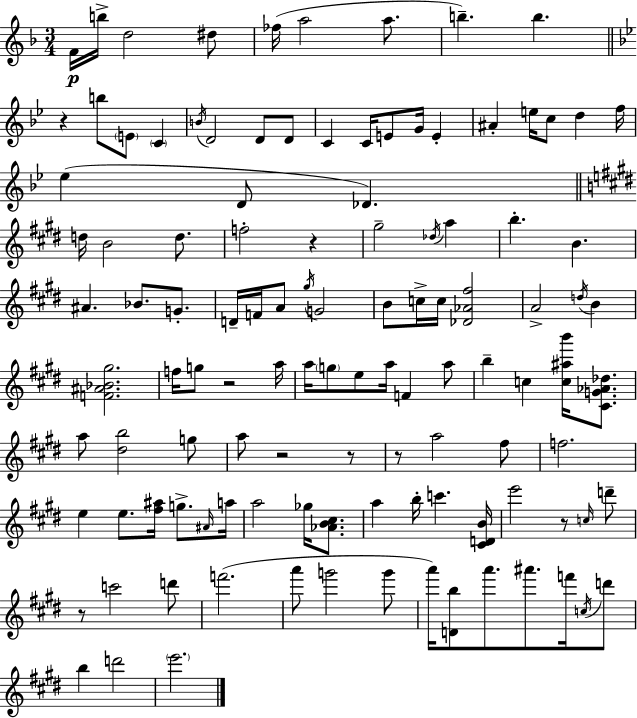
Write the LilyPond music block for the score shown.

{
  \clef treble
  \numericTimeSignature
  \time 3/4
  \key d \minor
  f'16\p b''16-> d''2 dis''8 | fes''16( a''2 a''8. | b''4.--) b''4. | \bar "||" \break \key bes \major r4 b''8 \parenthesize e'8 \parenthesize c'4 | \acciaccatura { b'16 } d'2 d'8 d'8 | c'4 c'16 e'8 g'16 e'4-. | ais'4-. e''16 c''8 d''4 f''16 | \break ees''4( d'8 des'4.) | \bar "||" \break \key e \major d''16 b'2 d''8. | f''2-. r4 | gis''2-- \acciaccatura { des''16 } a''4 | b''4.-. b'4. | \break ais'4. bes'8. g'8.-. | d'16-- f'16 a'8 \acciaccatura { gis''16 } g'2 | b'8 c''16-> c''16 <des' aes' fis''>2 | a'2-> \acciaccatura { d''16 } b'4 | \break <f' ais' bes' gis''>2. | f''16 g''8 r2 a''16 | a''16 \parenthesize g''8 e''8 a''16 f'4 a''8 | b''4-- c''4 <c'' ais'' b'''>16 <cis' g' aes' des''>8. | \break a''8 <dis'' b''>2 g''8 | a''8 r2 r8 | r8 a''2 fis''8 | f''2. | \break e''4 e''8. <fis'' ais''>16 g''8.-> \grace { ais'16 } a''16 | a''2 ges''16 <aes' b' cis''>8. | a''4 b''16-. c'''4. <cis' d' b'>16 | e'''2 r8 \grace { c''16 } d'''8-- | \break r8 c'''2 d'''8 | f'''2.( | a'''8 g'''2 g'''8 | a'''16) <d' b''>8 a'''8. ais'''8. f'''16 \acciaccatura { c''16 } d'''8 | \break b''4 d'''2 | \parenthesize e'''2. | \bar "|."
}